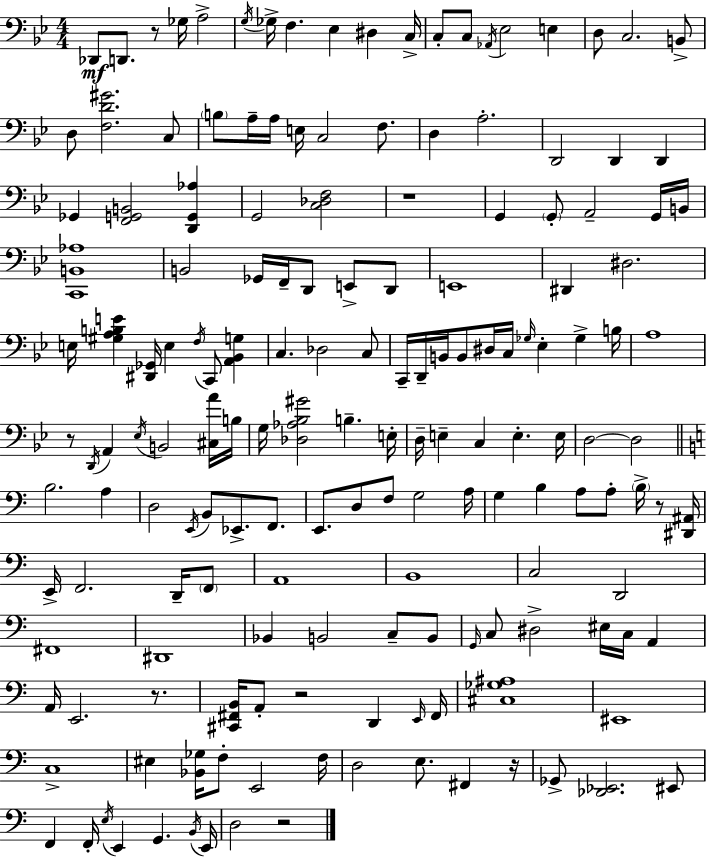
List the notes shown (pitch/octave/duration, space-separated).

Db2/e D2/e. R/e Gb3/s A3/h {G3/s} Gb3/s F3/q. Eb3/q D#3/q C3/s C3/e C3/e {Ab2/s} Eb3/h E3/q D3/e C3/h. B2/e D3/e [F3,D4,G#4]/h. C3/e B3/e A3/s A3/s E3/s C3/h F3/e. D3/q A3/h. D2/h D2/q D2/q Gb2/q [F2,G2,B2]/h [D2,G2,Ab3]/q G2/h [C3,Db3,F3]/h R/w G2/q G2/e A2/h G2/s B2/s [C2,B2,Ab3]/w B2/h Gb2/s F2/s D2/e E2/e D2/e E2/w D#2/q D#3/h. E3/s [G#3,A3,B3,E4]/q [D#2,Gb2]/s E3/q {F3/s} C2/e [A2,Bb2,G3]/q C3/q. Db3/h C3/e C2/s D2/s B2/s B2/e D#3/s C3/s {Gb3/s} Eb3/q Gb3/q B3/s A3/w R/e {D2/s} A2/q {Eb3/s} B2/h [C#3,A4]/s B3/s G3/s [Db3,Ab3,Bb3,G#4]/h B3/q. E3/s D3/s E3/q C3/q E3/q. E3/s D3/h D3/h B3/h. A3/q D3/h {E2/s} B2/e Eb2/e. F2/e. E2/e. D3/e F3/e G3/h A3/s G3/q B3/q A3/e A3/e B3/s R/e [D#2,A#2]/s E2/s F2/h. D2/s F2/e A2/w B2/w C3/h D2/h F#2/w D#2/w Bb2/q B2/h C3/e B2/e {G2/s} C3/e D#3/h E#3/s C3/s A2/q A2/s E2/h. R/e. [C#2,F#2,B2]/s A2/e R/h D2/q {E2/s} F#2/s [C#3,Gb3,A#3]/w E#2/w C3/w E#3/q [Bb2,Gb3]/s F3/e E2/h F3/s D3/h E3/e. F#2/q R/s Gb2/e [Db2,Eb2]/h. E#2/e F2/q F2/s {E3/s} E2/q G2/q. {B2/s} E2/s D3/h R/h